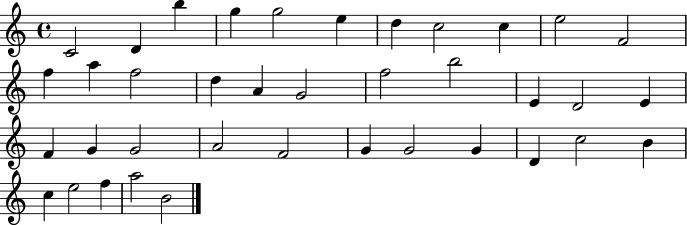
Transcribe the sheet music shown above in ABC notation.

X:1
T:
M:C
L:1/8
K:C
C4 D2 b2 | g2 g4 e2 | d2 c4 c2 | e4 F4 |
f2 a2 f4 | d2 A2 G4 | f4 b4 | E2 D4 E2 |
F2 G2 G4 | A4 F4 | G2 G4 G2 | D2 c4 B2 |
c2 e4 f2 | a4 B4 |]